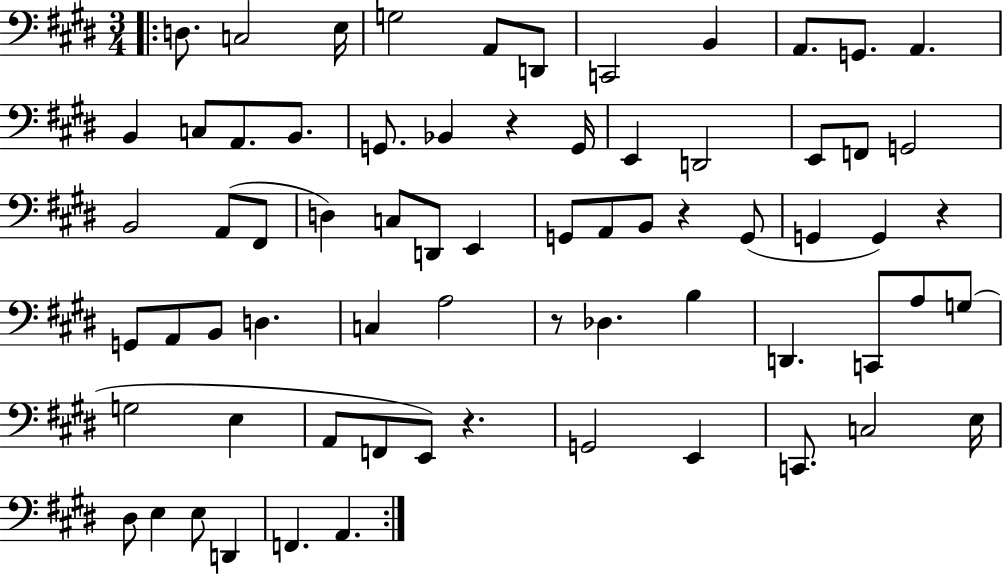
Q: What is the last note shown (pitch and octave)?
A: A2